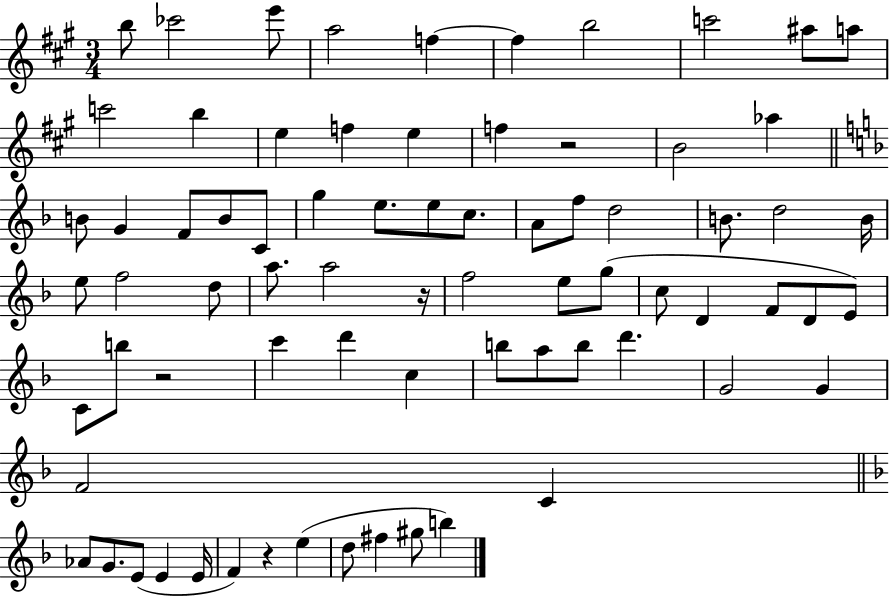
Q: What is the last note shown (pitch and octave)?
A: B5